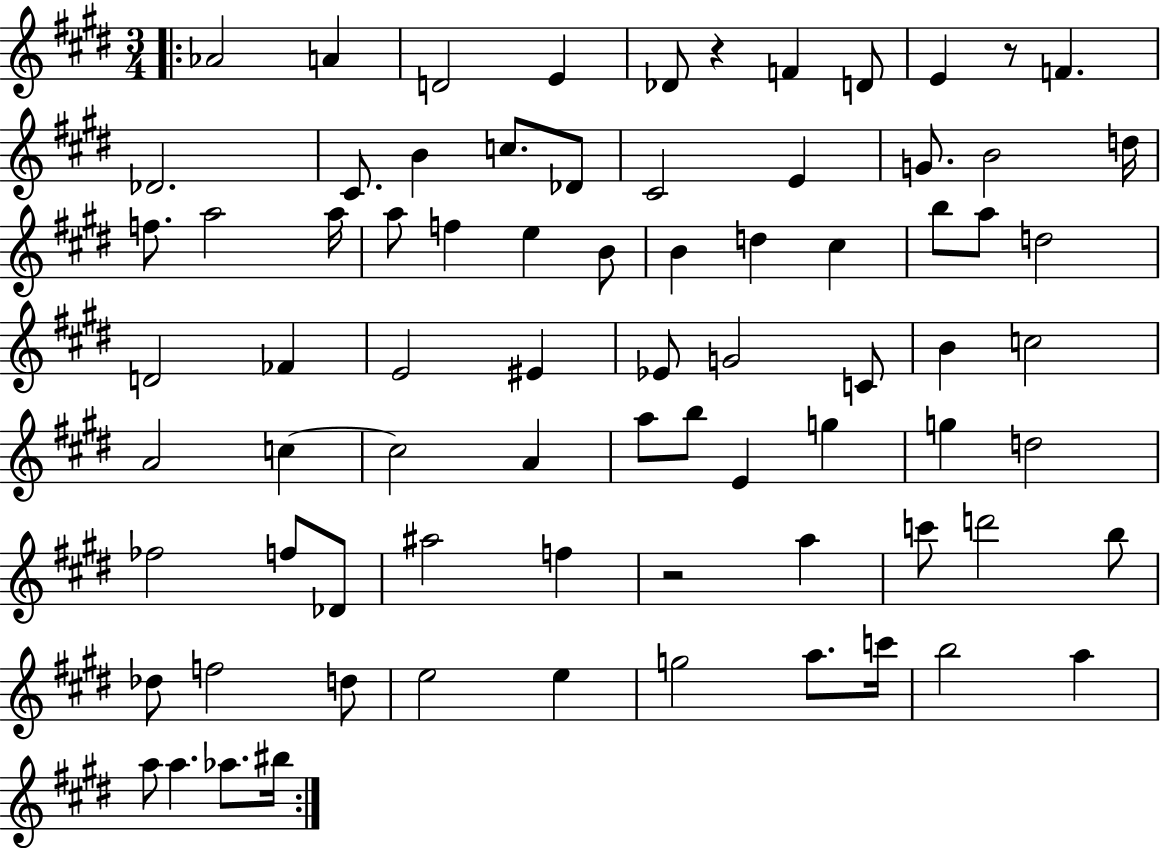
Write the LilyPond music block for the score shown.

{
  \clef treble
  \numericTimeSignature
  \time 3/4
  \key e \major
  \repeat volta 2 { \bar ".|:" aes'2 a'4 | d'2 e'4 | des'8 r4 f'4 d'8 | e'4 r8 f'4. | \break des'2. | cis'8. b'4 c''8. des'8 | cis'2 e'4 | g'8. b'2 d''16 | \break f''8. a''2 a''16 | a''8 f''4 e''4 b'8 | b'4 d''4 cis''4 | b''8 a''8 d''2 | \break d'2 fes'4 | e'2 eis'4 | ees'8 g'2 c'8 | b'4 c''2 | \break a'2 c''4~ | c''2 a'4 | a''8 b''8 e'4 g''4 | g''4 d''2 | \break fes''2 f''8 des'8 | ais''2 f''4 | r2 a''4 | c'''8 d'''2 b''8 | \break des''8 f''2 d''8 | e''2 e''4 | g''2 a''8. c'''16 | b''2 a''4 | \break a''8 a''4. aes''8. bis''16 | }
}